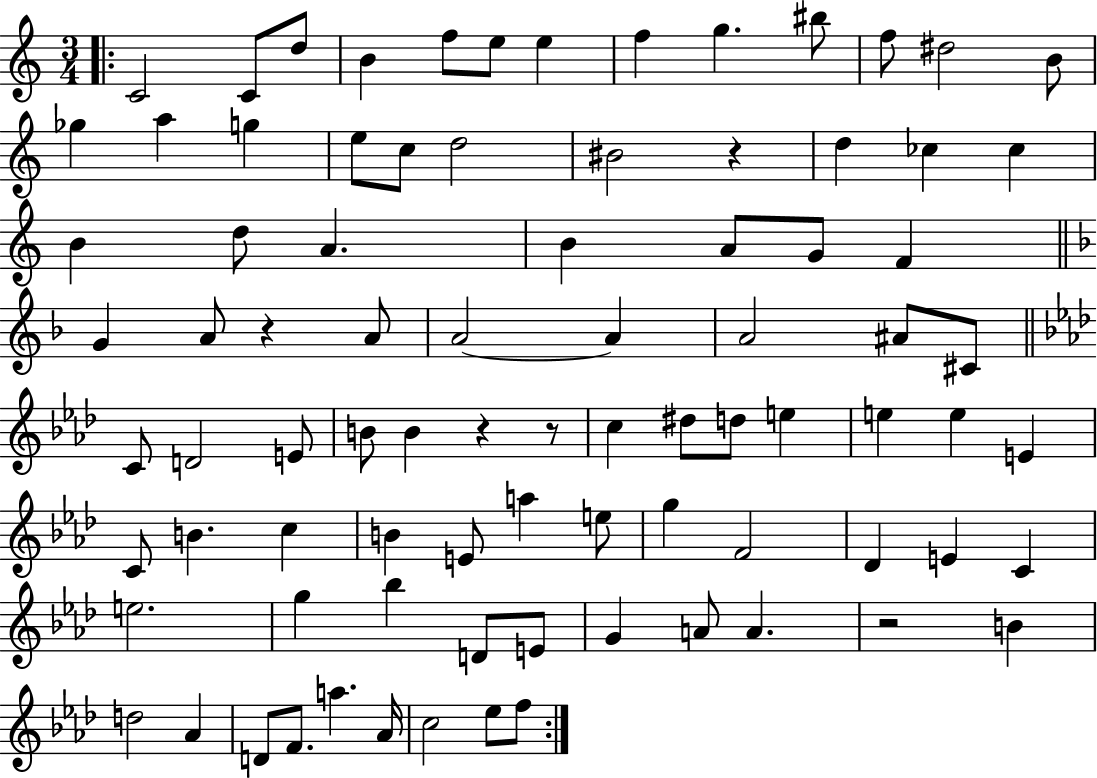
X:1
T:
M:3/4
L:1/8
K:C
|: C4 C d | B2 f e e2 | f2 g3 ^b | f ^d4 B |
_g2 a2 =g2 | e c d4 | ^B4 z2 | d2 _c2 _c2 |
B2 d A3 | B2 A G F2 ||
K:F
G2 A z2 A | A4- A2 | A4 ^A ^C ||
K:Ab
C =D4 =E | =B =B2 z2 z | c2 ^d =d =e2 | =e2 =e2 =E2 |
C =B3 c2 | =B2 =E =a2 =e | g2 F4 | D2 =E2 C2 |
=e6 | g2 b2 =D =E | G2 =A =A3 | z4 =B2 |
=d4 A2 | =D F3/2 =a3 _A/2 | c4 e f :|